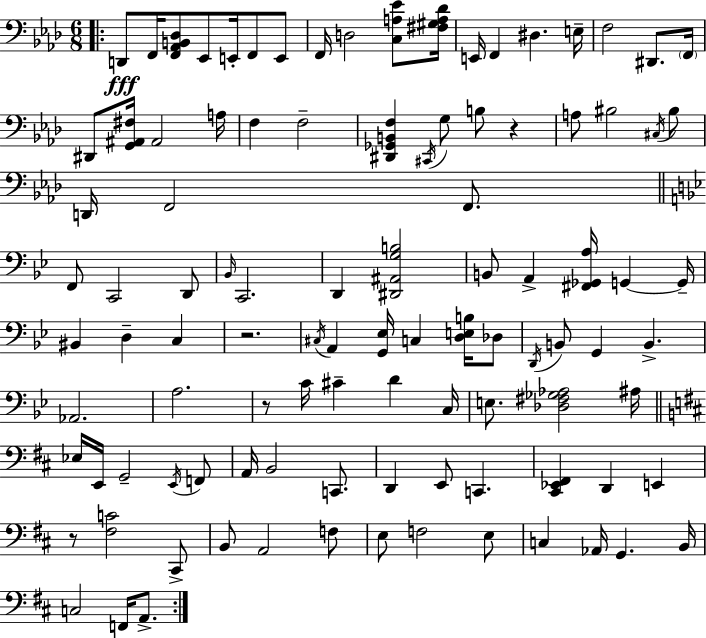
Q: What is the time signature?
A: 6/8